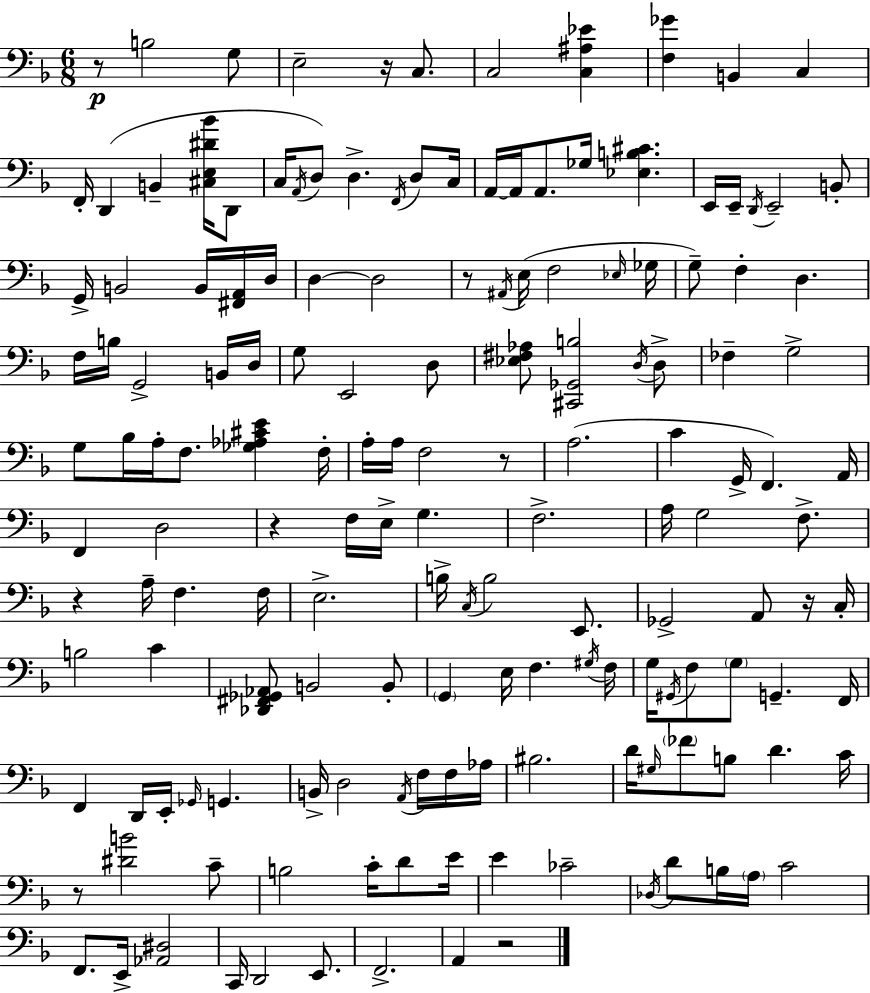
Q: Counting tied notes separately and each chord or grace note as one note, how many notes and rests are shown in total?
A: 158